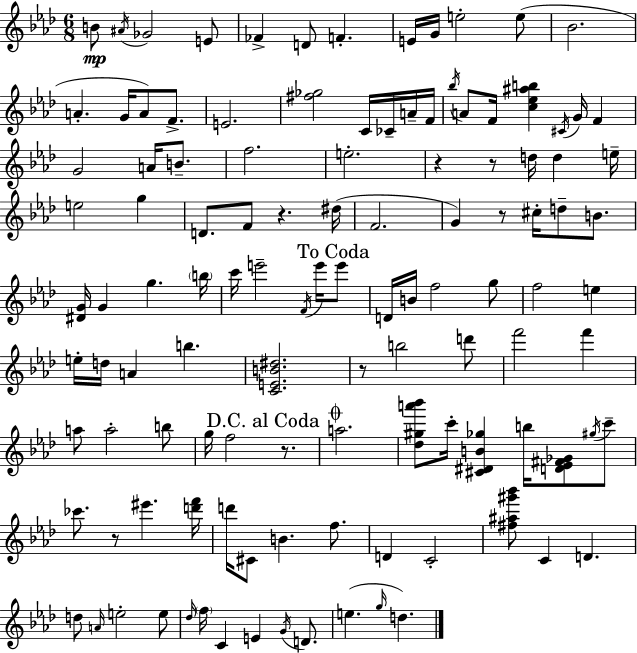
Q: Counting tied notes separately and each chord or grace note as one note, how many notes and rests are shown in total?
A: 116